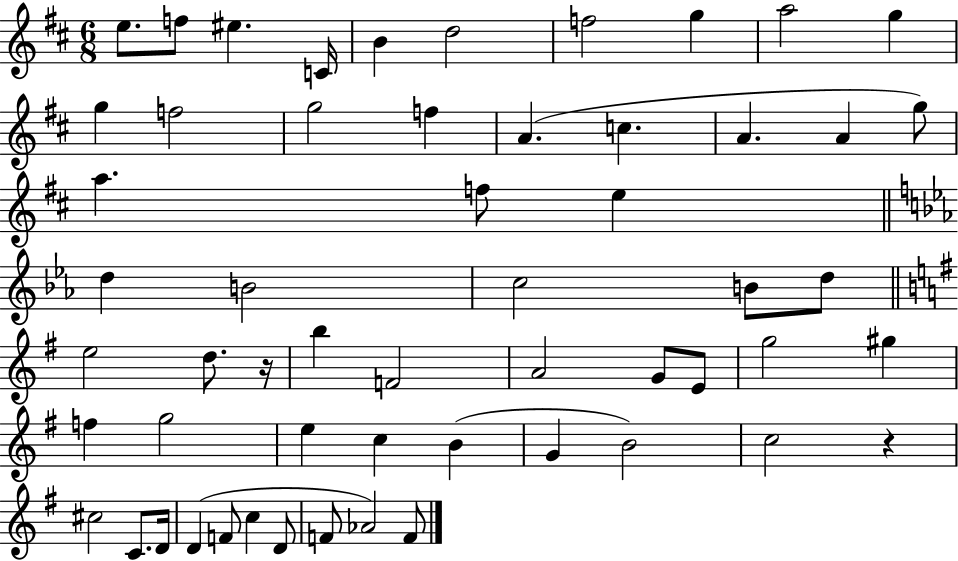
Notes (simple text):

E5/e. F5/e E#5/q. C4/s B4/q D5/h F5/h G5/q A5/h G5/q G5/q F5/h G5/h F5/q A4/q. C5/q. A4/q. A4/q G5/e A5/q. F5/e E5/q D5/q B4/h C5/h B4/e D5/e E5/h D5/e. R/s B5/q F4/h A4/h G4/e E4/e G5/h G#5/q F5/q G5/h E5/q C5/q B4/q G4/q B4/h C5/h R/q C#5/h C4/e. D4/s D4/q F4/e C5/q D4/e F4/e Ab4/h F4/e